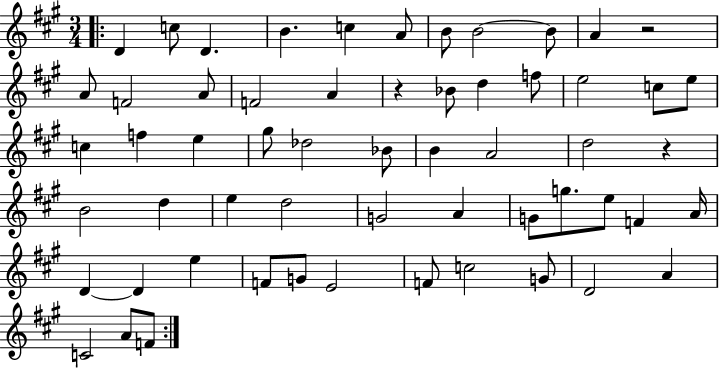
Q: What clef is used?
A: treble